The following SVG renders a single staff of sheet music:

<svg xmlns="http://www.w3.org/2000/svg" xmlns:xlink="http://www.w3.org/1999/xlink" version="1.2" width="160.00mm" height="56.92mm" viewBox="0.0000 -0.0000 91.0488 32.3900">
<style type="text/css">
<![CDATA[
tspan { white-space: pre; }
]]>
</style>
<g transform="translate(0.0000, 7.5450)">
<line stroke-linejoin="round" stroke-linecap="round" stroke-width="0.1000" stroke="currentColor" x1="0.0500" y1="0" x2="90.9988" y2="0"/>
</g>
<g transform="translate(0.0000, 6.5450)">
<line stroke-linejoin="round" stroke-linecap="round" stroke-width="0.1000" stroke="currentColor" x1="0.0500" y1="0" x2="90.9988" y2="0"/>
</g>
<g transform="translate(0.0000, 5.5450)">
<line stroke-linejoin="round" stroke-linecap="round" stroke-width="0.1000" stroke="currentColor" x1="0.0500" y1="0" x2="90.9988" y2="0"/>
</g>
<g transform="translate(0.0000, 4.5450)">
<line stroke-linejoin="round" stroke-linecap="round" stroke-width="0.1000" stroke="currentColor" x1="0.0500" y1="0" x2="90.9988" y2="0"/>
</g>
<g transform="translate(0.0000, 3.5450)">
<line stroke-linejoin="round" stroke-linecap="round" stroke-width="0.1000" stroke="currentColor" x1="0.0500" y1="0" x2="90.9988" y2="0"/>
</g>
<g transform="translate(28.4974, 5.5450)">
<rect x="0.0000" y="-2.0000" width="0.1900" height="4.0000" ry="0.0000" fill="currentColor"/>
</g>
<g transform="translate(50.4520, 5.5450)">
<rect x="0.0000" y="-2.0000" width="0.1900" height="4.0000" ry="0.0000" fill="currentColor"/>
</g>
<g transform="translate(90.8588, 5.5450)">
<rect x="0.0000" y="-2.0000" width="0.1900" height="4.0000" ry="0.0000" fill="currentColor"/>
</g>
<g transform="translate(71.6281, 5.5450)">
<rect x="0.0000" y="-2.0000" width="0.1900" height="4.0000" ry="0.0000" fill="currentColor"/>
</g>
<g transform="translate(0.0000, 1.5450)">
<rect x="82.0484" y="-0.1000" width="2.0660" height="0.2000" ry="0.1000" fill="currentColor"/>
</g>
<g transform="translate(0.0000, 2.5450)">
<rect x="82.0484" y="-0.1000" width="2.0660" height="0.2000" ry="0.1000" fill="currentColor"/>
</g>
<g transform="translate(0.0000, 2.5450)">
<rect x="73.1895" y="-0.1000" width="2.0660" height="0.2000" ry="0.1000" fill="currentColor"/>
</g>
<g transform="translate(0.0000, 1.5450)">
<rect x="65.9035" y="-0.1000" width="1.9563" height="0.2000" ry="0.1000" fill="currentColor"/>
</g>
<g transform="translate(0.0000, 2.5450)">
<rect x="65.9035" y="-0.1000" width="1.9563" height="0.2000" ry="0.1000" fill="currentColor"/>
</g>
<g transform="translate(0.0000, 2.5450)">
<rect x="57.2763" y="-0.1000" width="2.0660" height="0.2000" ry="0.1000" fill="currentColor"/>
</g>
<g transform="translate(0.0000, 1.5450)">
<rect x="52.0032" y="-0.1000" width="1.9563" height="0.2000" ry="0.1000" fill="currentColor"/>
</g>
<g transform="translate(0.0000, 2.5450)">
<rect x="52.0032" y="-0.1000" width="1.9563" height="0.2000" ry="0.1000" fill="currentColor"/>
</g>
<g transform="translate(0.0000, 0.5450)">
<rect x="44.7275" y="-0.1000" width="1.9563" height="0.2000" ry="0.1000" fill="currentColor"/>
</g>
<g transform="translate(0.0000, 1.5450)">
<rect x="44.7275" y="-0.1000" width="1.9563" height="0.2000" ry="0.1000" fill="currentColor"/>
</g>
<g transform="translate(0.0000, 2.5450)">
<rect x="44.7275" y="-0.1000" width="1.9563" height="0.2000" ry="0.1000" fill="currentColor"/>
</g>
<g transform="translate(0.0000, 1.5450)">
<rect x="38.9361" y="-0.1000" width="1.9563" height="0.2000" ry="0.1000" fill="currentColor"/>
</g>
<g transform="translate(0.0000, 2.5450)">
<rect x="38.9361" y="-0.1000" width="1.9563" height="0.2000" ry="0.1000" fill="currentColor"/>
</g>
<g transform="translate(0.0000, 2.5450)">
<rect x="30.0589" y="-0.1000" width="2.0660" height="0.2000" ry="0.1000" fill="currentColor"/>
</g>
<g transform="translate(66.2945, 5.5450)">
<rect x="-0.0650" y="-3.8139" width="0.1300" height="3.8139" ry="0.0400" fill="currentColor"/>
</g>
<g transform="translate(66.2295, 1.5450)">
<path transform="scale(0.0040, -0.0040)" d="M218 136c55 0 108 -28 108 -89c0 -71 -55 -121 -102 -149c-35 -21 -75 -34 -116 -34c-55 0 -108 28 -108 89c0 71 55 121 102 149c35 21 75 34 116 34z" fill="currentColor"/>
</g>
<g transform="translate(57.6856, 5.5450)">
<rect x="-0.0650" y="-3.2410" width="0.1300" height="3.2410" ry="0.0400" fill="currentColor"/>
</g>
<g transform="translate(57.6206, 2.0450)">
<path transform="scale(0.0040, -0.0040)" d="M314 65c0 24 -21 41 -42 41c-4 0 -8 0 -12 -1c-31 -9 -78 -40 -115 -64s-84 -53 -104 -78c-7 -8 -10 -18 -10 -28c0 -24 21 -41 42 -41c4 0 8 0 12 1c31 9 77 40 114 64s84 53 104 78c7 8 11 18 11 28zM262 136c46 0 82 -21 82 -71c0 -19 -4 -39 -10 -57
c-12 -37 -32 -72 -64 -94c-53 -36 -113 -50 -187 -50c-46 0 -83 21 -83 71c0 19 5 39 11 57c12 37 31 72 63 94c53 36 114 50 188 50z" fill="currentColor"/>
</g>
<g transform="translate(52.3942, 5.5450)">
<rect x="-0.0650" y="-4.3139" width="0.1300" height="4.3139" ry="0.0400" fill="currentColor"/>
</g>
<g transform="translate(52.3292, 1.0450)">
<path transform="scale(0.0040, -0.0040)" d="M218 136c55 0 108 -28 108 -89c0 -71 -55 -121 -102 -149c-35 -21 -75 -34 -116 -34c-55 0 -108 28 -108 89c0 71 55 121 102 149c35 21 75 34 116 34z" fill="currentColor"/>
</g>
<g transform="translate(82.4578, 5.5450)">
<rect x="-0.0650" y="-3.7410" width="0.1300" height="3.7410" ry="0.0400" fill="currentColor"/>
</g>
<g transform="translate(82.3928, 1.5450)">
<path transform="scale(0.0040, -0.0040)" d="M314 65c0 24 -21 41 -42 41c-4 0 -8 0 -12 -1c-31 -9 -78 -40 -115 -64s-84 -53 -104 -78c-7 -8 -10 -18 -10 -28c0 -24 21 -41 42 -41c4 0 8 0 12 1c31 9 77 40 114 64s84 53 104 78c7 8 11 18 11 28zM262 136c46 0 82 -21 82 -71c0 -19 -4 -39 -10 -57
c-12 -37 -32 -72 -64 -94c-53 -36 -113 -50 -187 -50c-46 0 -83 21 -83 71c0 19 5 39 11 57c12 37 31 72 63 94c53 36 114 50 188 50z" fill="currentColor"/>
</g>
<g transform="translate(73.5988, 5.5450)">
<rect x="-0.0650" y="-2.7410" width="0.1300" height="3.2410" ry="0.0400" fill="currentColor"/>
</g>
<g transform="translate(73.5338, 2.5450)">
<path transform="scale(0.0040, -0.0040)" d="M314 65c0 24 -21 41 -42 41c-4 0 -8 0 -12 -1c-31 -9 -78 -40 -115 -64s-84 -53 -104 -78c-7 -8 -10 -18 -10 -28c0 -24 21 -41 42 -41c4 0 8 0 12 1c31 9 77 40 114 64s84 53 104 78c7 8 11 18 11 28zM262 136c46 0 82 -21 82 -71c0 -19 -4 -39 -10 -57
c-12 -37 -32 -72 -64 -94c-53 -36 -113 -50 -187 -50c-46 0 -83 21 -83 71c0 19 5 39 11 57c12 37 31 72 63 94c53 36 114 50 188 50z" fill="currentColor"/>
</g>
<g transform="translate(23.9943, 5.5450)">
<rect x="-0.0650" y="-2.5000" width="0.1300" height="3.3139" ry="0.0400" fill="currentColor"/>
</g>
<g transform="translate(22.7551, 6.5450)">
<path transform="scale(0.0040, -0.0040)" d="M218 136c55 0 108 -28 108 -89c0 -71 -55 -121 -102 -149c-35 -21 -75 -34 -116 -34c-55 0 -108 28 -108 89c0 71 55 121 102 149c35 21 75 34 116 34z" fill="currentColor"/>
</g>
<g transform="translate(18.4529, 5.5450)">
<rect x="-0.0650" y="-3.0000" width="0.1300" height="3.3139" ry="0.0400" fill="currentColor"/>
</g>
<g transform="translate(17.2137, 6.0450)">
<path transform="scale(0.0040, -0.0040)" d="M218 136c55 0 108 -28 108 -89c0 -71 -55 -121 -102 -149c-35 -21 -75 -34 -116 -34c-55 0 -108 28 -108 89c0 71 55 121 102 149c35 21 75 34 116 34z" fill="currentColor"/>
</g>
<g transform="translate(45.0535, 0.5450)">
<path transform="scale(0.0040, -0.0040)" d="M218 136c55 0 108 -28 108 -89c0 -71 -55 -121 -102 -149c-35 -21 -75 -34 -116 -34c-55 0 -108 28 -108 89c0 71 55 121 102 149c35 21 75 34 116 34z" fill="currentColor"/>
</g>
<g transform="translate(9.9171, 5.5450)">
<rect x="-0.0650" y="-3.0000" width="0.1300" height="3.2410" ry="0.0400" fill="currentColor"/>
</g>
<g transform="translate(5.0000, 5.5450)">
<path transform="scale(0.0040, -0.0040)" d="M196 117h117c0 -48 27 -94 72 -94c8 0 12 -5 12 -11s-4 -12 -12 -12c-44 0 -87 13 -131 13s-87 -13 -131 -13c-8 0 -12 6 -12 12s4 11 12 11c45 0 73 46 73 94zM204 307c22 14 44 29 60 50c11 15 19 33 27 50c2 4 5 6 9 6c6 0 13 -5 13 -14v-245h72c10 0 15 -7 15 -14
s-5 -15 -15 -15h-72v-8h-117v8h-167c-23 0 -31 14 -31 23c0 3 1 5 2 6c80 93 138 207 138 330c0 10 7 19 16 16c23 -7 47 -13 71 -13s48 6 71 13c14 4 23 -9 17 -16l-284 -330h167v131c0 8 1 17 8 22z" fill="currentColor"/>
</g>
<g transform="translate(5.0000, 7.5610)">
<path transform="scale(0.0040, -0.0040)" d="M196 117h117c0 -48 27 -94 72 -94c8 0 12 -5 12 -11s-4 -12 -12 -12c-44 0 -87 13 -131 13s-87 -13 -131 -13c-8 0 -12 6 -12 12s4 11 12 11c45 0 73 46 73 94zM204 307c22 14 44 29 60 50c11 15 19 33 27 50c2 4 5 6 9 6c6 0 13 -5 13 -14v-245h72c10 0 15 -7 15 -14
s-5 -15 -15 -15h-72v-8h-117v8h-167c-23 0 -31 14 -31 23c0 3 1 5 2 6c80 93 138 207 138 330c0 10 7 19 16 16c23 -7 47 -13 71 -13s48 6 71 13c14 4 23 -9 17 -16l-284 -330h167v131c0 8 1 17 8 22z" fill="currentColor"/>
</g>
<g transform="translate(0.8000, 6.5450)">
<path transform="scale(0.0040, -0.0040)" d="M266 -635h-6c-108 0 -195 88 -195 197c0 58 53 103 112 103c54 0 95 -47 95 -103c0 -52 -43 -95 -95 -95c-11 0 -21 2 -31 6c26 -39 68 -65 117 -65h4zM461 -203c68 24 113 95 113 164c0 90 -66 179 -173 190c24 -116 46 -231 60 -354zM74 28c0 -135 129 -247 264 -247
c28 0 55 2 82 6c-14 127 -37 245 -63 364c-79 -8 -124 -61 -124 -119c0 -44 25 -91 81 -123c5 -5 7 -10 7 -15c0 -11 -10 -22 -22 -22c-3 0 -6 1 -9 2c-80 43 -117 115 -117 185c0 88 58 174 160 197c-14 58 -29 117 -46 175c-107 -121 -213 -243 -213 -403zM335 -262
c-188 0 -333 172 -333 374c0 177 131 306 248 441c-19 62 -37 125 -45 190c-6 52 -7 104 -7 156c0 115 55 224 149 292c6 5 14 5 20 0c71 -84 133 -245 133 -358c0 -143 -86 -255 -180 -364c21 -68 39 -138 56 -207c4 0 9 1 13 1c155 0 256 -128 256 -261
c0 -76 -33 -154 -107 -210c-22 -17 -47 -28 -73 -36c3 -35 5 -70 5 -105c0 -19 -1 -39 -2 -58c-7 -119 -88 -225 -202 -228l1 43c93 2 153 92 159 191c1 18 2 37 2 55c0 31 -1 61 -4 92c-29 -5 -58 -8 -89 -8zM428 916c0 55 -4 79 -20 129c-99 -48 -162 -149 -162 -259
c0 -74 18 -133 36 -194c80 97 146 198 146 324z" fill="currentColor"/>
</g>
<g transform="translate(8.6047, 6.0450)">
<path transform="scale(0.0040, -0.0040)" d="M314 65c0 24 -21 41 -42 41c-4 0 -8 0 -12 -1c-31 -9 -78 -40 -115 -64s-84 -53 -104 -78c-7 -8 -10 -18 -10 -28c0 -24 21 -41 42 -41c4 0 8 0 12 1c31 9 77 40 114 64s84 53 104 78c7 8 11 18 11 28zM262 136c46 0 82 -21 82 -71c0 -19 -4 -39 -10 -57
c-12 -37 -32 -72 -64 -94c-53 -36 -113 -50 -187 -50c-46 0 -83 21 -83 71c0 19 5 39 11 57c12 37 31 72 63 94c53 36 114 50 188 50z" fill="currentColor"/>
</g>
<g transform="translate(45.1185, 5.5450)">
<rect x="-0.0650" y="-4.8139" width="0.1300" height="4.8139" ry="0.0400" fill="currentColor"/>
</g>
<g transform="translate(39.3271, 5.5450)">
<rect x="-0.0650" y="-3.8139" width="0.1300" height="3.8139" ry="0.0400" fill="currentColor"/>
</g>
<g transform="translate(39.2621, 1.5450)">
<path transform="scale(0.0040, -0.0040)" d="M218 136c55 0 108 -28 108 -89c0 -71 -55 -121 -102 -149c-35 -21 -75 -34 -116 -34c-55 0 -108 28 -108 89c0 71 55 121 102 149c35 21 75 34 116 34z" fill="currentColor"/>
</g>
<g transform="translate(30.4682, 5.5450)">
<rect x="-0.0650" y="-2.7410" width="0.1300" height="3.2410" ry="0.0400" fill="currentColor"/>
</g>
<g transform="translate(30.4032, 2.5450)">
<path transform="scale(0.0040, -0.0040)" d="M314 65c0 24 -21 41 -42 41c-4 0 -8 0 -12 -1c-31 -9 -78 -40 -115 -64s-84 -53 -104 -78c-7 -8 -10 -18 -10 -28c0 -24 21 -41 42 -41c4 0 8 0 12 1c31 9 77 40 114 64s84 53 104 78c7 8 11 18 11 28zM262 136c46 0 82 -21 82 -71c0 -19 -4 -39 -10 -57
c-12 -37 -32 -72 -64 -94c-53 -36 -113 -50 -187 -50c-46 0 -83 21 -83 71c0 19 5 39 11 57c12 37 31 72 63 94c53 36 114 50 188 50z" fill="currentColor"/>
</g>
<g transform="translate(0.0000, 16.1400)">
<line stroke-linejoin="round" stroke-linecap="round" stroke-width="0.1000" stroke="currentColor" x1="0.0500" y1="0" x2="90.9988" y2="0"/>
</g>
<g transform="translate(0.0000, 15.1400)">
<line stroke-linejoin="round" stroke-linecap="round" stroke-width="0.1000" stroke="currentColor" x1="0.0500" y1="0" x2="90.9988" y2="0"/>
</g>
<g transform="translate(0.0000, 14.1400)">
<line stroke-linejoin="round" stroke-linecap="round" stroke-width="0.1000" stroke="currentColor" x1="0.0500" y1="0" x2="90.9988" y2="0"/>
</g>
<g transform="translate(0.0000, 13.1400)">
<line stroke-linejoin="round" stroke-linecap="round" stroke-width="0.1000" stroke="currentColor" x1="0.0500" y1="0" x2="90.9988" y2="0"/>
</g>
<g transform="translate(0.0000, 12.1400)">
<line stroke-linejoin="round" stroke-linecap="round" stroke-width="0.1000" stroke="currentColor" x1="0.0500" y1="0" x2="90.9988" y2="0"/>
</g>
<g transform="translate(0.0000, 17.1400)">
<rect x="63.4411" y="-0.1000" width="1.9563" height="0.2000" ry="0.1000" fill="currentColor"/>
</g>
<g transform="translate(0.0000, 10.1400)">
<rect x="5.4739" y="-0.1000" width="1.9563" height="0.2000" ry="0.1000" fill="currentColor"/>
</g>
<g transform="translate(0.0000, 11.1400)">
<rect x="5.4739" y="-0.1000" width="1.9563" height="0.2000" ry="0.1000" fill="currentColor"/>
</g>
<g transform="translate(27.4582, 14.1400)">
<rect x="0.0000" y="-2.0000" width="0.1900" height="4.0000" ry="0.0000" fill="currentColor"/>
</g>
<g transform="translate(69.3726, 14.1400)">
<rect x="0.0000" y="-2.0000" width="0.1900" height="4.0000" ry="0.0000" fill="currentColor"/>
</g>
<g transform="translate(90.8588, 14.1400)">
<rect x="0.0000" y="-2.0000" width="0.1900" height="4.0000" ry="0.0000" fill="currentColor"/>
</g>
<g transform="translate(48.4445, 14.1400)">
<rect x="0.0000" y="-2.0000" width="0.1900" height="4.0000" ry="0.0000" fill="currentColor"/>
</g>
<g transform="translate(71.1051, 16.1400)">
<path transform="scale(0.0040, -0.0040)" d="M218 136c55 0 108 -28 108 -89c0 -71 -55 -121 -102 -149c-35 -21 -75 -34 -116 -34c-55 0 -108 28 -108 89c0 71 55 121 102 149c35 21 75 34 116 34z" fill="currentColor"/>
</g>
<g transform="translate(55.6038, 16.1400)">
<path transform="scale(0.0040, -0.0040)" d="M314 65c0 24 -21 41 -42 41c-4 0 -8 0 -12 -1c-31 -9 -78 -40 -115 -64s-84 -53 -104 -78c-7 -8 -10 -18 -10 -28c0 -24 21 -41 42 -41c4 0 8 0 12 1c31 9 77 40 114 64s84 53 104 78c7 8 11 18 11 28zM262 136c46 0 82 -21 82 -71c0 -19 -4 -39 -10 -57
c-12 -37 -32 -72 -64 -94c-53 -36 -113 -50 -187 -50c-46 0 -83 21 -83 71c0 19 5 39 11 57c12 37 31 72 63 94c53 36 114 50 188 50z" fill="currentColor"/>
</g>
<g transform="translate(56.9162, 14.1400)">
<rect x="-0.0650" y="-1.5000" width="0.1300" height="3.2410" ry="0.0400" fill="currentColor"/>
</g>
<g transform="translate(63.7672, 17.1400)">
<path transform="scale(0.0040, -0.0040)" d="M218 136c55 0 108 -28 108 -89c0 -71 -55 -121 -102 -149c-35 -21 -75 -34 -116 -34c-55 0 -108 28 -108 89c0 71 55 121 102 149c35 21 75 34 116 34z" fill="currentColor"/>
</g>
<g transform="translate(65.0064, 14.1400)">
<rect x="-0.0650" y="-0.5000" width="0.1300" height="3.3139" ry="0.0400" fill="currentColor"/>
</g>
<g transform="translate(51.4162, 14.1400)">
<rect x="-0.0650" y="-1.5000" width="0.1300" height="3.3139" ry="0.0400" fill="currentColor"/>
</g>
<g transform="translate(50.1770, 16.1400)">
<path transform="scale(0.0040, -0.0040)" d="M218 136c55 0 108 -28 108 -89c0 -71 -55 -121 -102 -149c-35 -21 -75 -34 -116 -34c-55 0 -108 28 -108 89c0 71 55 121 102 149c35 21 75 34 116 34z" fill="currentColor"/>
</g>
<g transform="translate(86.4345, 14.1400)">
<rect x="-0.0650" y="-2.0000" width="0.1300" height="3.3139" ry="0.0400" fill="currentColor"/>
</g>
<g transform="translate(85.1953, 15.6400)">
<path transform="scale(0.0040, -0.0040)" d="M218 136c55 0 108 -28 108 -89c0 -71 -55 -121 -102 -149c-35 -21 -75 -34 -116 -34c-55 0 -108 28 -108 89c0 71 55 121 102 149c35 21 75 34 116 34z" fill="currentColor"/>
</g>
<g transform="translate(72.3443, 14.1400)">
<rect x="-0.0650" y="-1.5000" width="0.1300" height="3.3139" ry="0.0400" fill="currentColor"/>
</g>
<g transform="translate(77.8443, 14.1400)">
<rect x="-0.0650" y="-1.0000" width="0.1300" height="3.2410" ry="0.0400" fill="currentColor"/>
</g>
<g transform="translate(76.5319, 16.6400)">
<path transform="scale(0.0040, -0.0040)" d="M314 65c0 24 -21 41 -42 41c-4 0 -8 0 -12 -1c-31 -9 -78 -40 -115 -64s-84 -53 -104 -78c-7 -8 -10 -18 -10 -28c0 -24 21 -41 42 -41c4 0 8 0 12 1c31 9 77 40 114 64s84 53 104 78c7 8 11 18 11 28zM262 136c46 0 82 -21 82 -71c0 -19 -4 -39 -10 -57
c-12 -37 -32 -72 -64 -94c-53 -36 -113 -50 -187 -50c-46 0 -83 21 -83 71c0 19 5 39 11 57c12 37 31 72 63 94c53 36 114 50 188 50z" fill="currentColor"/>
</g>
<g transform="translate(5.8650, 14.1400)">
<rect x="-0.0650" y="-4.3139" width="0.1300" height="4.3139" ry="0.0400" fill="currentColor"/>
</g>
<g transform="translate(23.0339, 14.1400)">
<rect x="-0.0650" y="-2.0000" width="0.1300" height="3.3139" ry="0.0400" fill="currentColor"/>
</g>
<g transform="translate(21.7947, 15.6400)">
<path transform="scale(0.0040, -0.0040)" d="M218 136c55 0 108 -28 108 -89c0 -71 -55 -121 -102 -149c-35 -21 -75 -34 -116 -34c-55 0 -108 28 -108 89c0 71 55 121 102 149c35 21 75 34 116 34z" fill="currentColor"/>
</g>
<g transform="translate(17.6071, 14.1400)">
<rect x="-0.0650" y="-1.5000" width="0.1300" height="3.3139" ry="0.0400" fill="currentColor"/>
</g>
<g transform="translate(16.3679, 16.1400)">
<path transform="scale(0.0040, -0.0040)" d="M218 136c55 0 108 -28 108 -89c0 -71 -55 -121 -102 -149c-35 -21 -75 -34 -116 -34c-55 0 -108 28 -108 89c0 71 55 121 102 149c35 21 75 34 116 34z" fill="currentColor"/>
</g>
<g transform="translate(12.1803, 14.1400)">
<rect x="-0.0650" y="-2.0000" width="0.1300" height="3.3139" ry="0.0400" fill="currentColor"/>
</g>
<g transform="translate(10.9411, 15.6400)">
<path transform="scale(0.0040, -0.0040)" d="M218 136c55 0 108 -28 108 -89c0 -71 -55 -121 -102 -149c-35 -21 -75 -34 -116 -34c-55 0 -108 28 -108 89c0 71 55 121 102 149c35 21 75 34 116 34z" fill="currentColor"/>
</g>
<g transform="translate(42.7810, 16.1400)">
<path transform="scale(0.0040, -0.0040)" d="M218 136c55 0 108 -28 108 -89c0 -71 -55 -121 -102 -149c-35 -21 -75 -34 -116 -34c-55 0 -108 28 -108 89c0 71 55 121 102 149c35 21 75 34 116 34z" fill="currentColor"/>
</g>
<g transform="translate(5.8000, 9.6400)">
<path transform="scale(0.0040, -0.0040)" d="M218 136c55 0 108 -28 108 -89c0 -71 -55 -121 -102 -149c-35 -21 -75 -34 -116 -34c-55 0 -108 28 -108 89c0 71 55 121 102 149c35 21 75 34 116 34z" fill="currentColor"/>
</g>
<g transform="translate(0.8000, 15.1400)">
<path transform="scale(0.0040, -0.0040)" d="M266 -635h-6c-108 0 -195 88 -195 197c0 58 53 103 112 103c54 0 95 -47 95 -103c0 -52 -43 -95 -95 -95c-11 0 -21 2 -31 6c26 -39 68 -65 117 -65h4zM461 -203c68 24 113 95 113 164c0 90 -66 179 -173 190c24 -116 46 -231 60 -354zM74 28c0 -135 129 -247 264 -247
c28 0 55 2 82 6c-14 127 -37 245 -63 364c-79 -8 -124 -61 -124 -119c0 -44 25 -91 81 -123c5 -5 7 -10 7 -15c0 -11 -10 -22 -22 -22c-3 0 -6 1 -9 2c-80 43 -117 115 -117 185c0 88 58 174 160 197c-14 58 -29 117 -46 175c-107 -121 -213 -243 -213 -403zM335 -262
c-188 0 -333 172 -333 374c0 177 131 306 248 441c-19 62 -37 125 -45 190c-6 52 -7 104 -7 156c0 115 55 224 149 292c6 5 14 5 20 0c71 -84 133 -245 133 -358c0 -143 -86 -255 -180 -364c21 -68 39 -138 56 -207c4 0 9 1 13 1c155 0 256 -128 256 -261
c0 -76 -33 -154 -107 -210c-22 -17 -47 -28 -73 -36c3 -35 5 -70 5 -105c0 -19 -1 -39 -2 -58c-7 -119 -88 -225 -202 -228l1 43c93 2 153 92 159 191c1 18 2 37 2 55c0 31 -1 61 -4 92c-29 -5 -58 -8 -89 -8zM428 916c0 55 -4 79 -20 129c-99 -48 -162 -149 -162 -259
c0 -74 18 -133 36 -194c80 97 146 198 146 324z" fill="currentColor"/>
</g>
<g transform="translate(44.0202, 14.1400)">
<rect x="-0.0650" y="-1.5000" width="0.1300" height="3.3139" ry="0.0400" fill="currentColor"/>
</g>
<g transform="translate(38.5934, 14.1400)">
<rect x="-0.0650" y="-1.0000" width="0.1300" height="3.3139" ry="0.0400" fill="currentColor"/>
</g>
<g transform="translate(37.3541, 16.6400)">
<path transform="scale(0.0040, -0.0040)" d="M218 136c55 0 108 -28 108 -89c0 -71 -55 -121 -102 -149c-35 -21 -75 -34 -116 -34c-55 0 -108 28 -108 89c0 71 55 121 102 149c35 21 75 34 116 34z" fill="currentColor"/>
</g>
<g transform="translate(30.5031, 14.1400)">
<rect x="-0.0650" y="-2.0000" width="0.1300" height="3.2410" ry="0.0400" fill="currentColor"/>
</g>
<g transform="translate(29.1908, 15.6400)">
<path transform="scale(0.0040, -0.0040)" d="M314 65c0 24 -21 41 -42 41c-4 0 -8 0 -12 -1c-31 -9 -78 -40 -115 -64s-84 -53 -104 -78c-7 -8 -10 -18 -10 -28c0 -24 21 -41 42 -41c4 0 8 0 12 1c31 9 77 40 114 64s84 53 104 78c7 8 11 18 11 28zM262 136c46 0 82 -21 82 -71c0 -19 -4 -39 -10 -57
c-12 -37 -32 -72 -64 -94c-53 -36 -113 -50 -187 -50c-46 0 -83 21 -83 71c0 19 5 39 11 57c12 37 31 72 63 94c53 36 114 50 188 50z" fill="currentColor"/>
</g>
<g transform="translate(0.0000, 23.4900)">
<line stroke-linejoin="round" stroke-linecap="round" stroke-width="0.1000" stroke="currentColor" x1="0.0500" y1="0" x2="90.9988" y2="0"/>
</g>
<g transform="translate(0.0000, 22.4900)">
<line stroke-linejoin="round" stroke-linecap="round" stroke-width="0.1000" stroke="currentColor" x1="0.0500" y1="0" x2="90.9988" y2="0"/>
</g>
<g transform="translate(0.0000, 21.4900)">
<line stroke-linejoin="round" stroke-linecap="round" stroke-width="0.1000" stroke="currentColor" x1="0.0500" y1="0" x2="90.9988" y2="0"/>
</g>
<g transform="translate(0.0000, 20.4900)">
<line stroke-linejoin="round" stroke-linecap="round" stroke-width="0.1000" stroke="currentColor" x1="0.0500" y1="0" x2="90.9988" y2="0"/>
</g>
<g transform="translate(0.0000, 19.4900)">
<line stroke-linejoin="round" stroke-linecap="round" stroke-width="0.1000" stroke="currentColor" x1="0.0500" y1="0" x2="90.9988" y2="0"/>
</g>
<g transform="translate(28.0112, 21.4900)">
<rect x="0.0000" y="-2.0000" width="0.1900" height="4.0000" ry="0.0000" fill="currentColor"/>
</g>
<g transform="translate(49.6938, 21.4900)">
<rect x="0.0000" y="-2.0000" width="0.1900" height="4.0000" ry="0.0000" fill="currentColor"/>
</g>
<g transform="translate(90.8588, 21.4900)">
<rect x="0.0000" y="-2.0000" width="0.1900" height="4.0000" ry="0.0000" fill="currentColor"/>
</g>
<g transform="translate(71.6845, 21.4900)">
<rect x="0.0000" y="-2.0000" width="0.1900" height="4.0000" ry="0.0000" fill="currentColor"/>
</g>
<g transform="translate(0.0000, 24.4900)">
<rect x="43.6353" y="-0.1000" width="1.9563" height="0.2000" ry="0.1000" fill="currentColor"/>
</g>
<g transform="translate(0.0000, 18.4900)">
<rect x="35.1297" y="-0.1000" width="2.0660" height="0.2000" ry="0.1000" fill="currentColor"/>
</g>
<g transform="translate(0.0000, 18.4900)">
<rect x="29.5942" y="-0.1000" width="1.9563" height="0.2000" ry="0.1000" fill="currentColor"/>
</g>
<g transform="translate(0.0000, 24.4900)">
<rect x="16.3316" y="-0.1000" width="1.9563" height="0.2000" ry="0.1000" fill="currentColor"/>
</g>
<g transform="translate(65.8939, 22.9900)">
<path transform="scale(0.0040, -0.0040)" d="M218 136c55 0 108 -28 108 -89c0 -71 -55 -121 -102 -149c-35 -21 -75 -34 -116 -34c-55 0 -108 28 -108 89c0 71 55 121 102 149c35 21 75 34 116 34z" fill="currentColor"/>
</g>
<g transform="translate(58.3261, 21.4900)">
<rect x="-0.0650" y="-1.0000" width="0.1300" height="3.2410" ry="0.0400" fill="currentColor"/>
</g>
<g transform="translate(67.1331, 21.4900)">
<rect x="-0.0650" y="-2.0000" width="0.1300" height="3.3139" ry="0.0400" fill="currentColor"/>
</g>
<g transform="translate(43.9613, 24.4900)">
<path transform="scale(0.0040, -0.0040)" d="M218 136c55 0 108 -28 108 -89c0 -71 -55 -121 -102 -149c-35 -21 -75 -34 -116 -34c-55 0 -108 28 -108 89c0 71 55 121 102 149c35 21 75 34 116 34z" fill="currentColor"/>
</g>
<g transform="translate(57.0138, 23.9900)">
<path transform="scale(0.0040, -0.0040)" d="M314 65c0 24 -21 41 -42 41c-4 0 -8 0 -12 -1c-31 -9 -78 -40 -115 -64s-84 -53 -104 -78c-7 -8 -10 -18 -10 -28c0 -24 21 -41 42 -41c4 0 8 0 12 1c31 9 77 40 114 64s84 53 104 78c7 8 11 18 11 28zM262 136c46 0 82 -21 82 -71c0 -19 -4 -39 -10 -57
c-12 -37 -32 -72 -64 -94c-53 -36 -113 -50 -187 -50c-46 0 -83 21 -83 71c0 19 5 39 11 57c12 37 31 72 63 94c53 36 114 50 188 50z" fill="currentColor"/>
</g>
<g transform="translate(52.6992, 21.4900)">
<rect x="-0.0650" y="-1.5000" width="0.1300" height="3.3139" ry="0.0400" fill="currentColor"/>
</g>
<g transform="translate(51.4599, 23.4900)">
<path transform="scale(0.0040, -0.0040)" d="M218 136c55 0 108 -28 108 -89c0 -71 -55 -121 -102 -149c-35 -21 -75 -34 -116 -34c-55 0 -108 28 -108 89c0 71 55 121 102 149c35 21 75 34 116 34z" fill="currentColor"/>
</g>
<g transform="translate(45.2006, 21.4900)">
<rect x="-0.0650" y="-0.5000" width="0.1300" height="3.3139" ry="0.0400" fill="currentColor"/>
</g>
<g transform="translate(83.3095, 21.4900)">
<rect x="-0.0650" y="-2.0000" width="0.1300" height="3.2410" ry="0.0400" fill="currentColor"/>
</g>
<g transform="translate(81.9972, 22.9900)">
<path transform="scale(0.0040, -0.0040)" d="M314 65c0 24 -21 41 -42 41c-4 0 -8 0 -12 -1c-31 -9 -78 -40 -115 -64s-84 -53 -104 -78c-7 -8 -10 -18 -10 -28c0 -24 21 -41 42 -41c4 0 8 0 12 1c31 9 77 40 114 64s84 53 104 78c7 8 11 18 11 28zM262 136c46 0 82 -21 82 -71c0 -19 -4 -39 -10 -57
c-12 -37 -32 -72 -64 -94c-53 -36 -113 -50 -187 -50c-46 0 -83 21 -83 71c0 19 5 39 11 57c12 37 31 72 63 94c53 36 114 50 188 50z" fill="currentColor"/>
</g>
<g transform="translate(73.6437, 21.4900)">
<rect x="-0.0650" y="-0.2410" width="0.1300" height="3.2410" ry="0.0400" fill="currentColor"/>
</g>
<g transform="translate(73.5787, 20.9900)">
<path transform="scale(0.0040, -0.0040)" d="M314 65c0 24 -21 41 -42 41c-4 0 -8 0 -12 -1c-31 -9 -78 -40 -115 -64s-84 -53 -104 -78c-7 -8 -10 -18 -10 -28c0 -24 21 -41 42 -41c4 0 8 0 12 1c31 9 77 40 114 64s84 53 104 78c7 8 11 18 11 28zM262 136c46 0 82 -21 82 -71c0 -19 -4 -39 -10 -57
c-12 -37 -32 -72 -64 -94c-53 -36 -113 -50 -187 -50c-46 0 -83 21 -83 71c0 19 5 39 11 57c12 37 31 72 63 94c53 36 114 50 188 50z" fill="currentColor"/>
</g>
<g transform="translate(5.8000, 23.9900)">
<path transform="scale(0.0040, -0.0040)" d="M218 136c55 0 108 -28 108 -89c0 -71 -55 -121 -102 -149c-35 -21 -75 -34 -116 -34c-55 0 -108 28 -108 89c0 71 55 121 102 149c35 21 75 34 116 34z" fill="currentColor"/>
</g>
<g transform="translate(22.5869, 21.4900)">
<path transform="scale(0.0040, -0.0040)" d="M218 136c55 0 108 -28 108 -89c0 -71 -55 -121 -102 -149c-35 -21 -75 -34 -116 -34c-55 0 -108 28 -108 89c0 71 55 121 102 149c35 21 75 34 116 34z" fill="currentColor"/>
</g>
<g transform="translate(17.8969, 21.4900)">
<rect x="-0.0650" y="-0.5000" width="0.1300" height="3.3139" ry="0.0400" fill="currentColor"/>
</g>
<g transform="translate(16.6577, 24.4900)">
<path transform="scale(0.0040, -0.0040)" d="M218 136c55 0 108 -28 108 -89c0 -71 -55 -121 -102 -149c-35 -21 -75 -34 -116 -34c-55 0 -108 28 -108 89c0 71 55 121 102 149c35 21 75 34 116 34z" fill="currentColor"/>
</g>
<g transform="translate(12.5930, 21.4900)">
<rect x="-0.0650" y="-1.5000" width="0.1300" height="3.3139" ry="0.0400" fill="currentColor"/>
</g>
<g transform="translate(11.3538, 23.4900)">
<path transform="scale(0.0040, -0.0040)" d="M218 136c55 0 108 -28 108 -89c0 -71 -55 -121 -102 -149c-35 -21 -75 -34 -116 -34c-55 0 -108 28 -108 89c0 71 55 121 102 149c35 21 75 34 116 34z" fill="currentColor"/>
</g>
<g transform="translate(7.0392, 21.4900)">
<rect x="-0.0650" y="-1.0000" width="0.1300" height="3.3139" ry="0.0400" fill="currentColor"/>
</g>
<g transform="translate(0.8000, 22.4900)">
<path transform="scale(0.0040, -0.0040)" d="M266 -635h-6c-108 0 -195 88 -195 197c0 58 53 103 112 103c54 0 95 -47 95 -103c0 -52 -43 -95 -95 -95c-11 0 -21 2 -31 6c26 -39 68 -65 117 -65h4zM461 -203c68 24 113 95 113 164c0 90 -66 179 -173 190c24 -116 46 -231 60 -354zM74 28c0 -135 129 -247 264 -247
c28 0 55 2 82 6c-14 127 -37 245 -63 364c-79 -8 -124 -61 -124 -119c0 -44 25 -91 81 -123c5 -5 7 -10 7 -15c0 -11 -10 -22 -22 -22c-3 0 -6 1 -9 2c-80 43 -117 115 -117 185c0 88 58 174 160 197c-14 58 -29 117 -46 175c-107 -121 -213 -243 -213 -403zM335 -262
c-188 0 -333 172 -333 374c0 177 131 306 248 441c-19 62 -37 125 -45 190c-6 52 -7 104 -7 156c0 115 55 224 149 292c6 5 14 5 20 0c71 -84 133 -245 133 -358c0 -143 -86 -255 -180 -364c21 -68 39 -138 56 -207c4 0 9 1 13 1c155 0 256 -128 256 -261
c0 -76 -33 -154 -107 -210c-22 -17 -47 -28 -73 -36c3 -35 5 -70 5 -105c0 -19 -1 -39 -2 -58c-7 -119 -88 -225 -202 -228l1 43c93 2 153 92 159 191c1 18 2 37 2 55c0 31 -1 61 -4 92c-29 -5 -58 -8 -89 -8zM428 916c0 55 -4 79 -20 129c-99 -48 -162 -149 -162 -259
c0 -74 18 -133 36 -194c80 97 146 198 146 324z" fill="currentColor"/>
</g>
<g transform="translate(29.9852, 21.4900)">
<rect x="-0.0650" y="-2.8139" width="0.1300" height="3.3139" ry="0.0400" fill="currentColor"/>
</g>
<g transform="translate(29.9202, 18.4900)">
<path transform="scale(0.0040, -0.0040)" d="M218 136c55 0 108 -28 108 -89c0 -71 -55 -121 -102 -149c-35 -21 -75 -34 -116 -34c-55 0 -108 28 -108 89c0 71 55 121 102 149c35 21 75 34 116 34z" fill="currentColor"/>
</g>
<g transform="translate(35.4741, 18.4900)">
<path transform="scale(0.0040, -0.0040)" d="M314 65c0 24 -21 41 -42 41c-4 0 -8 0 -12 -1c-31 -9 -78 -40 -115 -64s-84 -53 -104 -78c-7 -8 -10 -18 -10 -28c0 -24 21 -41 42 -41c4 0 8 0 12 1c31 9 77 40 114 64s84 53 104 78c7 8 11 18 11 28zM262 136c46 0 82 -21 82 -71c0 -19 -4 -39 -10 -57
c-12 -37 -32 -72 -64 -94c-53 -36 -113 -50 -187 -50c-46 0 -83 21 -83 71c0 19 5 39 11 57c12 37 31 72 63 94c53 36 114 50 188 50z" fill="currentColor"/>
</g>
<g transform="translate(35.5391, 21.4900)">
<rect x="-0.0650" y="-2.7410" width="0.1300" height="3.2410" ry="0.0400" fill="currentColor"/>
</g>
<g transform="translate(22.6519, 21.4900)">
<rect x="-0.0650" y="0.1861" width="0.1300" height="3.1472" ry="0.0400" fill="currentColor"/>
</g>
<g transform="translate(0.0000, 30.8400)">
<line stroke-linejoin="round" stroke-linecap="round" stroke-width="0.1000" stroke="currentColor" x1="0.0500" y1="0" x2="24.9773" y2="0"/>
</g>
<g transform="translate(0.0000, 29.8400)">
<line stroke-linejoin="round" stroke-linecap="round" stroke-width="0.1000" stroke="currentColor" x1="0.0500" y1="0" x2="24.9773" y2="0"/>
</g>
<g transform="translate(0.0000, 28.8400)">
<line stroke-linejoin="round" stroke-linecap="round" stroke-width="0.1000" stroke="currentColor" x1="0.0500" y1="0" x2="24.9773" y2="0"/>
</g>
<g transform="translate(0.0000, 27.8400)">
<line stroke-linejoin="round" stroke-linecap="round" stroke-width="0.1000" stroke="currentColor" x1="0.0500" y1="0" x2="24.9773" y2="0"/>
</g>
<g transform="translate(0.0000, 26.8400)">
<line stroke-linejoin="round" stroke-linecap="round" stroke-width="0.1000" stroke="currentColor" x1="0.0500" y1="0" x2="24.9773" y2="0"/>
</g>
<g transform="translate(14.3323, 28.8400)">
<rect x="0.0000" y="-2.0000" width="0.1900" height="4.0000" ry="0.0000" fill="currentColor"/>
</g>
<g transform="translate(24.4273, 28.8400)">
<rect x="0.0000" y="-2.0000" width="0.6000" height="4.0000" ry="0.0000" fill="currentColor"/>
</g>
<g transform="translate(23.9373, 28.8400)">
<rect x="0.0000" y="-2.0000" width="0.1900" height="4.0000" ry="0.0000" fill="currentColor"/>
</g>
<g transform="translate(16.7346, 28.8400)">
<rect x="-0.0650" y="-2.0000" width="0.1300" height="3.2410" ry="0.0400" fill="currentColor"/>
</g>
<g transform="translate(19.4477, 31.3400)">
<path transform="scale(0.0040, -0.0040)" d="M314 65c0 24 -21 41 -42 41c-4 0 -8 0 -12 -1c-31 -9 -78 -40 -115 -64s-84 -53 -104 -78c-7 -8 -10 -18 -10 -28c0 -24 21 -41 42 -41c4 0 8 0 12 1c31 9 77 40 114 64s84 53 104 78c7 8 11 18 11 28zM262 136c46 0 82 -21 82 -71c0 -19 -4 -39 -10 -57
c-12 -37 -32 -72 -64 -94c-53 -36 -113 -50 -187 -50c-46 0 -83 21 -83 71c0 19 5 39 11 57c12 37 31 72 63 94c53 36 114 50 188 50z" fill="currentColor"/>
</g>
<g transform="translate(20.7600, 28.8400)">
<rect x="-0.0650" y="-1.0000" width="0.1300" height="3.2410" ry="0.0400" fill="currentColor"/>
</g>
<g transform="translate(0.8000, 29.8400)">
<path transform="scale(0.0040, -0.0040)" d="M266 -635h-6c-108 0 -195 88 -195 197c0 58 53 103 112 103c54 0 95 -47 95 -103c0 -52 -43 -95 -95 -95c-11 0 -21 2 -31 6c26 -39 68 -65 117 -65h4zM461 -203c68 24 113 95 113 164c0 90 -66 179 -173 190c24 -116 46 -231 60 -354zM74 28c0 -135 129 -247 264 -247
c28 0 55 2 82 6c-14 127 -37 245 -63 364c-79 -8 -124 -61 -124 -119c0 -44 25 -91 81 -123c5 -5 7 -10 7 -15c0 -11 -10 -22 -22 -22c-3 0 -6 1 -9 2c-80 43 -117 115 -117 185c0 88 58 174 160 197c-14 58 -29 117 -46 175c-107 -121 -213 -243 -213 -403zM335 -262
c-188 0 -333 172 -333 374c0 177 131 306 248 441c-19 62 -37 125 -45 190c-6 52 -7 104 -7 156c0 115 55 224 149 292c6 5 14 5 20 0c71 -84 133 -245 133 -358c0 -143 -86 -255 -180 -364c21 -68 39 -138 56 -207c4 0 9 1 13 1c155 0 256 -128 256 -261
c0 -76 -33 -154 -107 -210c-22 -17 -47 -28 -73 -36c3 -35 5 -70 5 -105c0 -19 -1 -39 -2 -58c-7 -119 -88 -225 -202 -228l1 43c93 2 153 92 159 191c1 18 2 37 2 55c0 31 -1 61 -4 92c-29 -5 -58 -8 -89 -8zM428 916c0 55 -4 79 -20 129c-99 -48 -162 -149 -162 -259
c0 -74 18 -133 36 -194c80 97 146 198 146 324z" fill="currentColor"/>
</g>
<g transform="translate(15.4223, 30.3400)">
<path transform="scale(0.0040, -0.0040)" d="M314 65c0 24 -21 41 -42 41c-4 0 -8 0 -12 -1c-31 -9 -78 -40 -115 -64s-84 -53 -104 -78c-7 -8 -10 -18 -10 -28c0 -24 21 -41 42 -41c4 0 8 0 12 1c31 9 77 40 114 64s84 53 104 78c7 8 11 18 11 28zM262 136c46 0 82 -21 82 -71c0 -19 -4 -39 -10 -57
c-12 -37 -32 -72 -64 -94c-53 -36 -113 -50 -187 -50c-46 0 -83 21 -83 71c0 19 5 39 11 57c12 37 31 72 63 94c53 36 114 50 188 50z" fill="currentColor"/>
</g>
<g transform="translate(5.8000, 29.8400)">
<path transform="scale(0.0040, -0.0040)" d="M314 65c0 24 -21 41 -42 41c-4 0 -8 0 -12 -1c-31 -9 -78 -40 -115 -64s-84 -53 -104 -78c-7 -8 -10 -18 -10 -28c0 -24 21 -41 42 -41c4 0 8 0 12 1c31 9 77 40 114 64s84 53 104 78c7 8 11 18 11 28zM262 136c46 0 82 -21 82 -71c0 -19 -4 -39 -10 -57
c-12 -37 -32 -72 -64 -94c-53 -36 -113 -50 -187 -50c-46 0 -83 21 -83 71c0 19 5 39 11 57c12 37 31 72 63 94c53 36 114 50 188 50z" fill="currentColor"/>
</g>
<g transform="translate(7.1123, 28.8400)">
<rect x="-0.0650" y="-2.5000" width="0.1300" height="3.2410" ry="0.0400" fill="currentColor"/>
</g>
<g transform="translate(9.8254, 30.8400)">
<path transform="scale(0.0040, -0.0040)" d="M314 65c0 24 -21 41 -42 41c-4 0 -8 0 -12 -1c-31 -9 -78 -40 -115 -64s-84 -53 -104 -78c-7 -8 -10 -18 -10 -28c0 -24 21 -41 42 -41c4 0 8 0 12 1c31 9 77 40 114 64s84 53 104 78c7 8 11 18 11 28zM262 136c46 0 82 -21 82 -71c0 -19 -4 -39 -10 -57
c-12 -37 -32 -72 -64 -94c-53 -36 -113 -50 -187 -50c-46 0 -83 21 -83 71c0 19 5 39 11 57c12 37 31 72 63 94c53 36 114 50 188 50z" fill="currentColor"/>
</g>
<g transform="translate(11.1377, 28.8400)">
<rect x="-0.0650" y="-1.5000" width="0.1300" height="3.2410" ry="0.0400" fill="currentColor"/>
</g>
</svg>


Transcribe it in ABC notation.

X:1
T:
M:4/4
L:1/8
K:C
A4 A2 G2 | a4 c'2 e'2 | d'2 b4 c'2 | a4 c'4 |
d'2 F2 E2 F2 | F4 D2 E2 | E2 E4 C2 | E2 D4 F2 |
D2 E2 C2 B2 | a2 a4 C2 | E2 D4 F2 | c4 F4 |
G4 E4 | F4 D4 |]